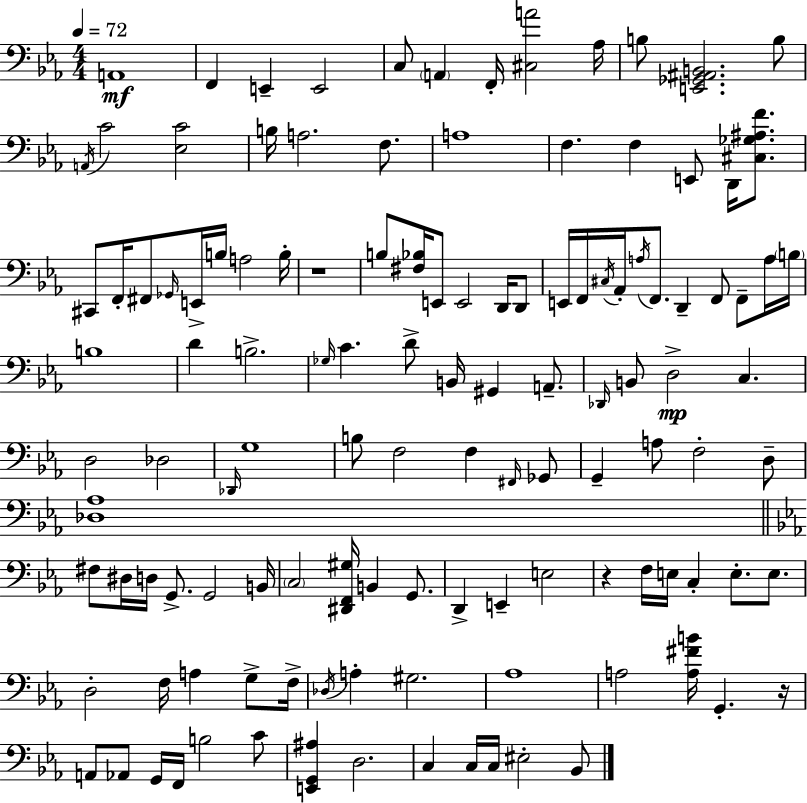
{
  \clef bass
  \numericTimeSignature
  \time 4/4
  \key c \minor
  \tempo 4 = 72
  a,1\mf | f,4 e,4-- e,2 | c8 \parenthesize a,4 f,16-. <cis a'>2 aes16 | b8 <e, ges, ais, b,>2. b8 | \break \acciaccatura { a,16 } c'2 <ees c'>2 | b16 a2. f8. | a1 | f4. f4 e,8 d,16 <cis ges ais f'>8. | \break cis,8 f,16-. fis,8 \grace { ges,16 } e,16-> b16 a2 b16-. | r1 | b8 <fis bes>16 e,8 e,2 d,16 d,8 | e,16 f,16 \acciaccatura { cis16 } aes,16-. \acciaccatura { a16 } f,8. d,4-- f,8 f,8-- a16 \parenthesize b16 | \break b1 | d'4 b2.-> | \grace { ges16 } c'4. d'8-> b,16 gis,4 a,8.-- | \grace { des,16 } b,8 d2->\mp c4. | \break d2 des2 | \grace { des,16 } g1 | b8 f2 f4 \grace { fis,16 } ges,8 | g,4-- a8 f2-. d8-- | \break <des aes>1 | \bar "||" \break \key c \minor fis8 dis16 d16 g,8.-> g,2 b,16 | \parenthesize c2 <dis, f, gis>16 b,4 g,8. | d,4-> e,4-- e2 | r4 f16 e16 c4-. e8.-. e8. | \break d2-. f16 a4 g8-> f16-> | \acciaccatura { des16 } a4-. gis2. | aes1 | a2 <a fis' b'>16 g,4.-. r16 | \break a,8 aes,8 g,16 f,16 b2 c'8 | <e, g, ais>4 d2. | c4 c16 c16 eis2-. bes,8 | \bar "|."
}